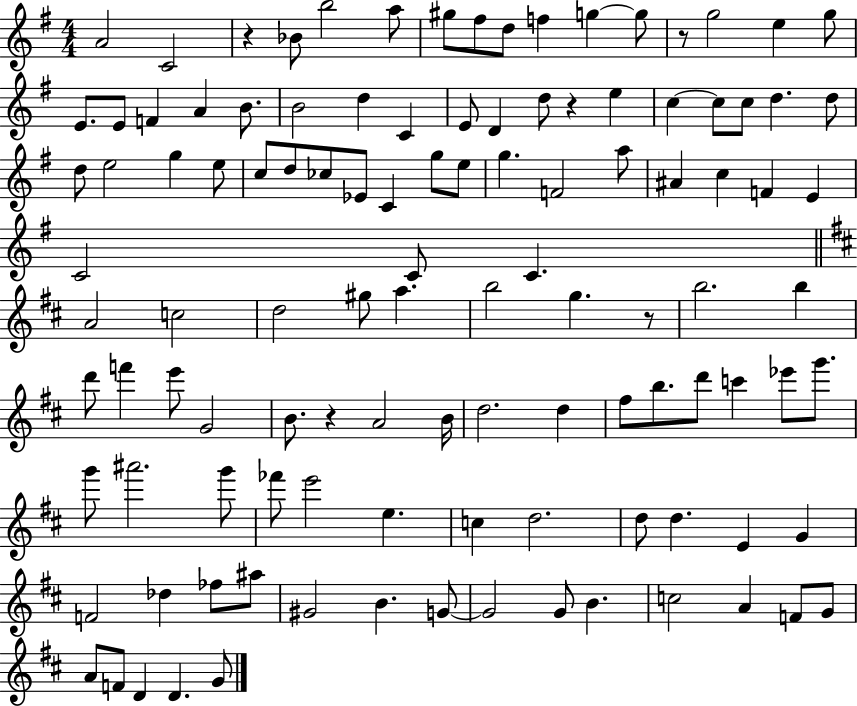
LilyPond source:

{
  \clef treble
  \numericTimeSignature
  \time 4/4
  \key g \major
  a'2 c'2 | r4 bes'8 b''2 a''8 | gis''8 fis''8 d''8 f''4 g''4~ g''8 | r8 g''2 e''4 g''8 | \break e'8. e'8 f'4 a'4 b'8. | b'2 d''4 c'4 | e'8 d'4 d''8 r4 e''4 | c''4~ c''8 c''8 d''4. d''8 | \break d''8 e''2 g''4 e''8 | c''8 d''8 ces''8 ees'8 c'4 g''8 e''8 | g''4. f'2 a''8 | ais'4 c''4 f'4 e'4 | \break c'2 c'8 c'4. | \bar "||" \break \key d \major a'2 c''2 | d''2 gis''8 a''4. | b''2 g''4. r8 | b''2. b''4 | \break d'''8 f'''4 e'''8 g'2 | b'8. r4 a'2 b'16 | d''2. d''4 | fis''8 b''8. d'''8 c'''4 ees'''8 g'''8. | \break g'''8 ais'''2. g'''8 | fes'''8 e'''2 e''4. | c''4 d''2. | d''8 d''4. e'4 g'4 | \break f'2 des''4 fes''8 ais''8 | gis'2 b'4. g'8~ | g'2 g'8 b'4. | c''2 a'4 f'8 g'8 | \break a'8 f'8 d'4 d'4. g'8 | \bar "|."
}